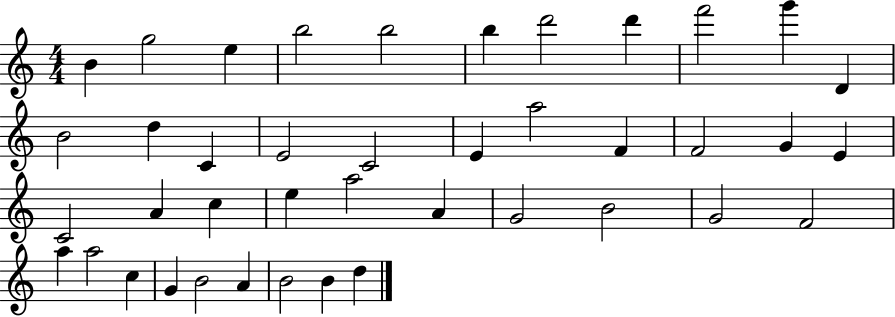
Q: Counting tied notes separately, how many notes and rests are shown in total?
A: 41